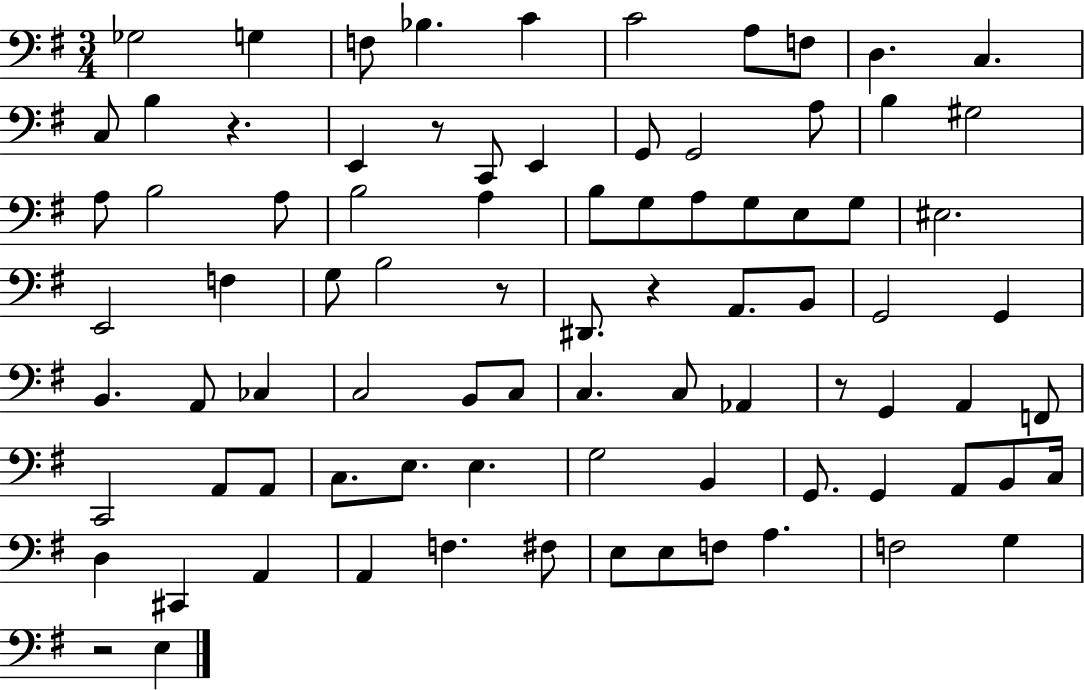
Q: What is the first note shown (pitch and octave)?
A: Gb3